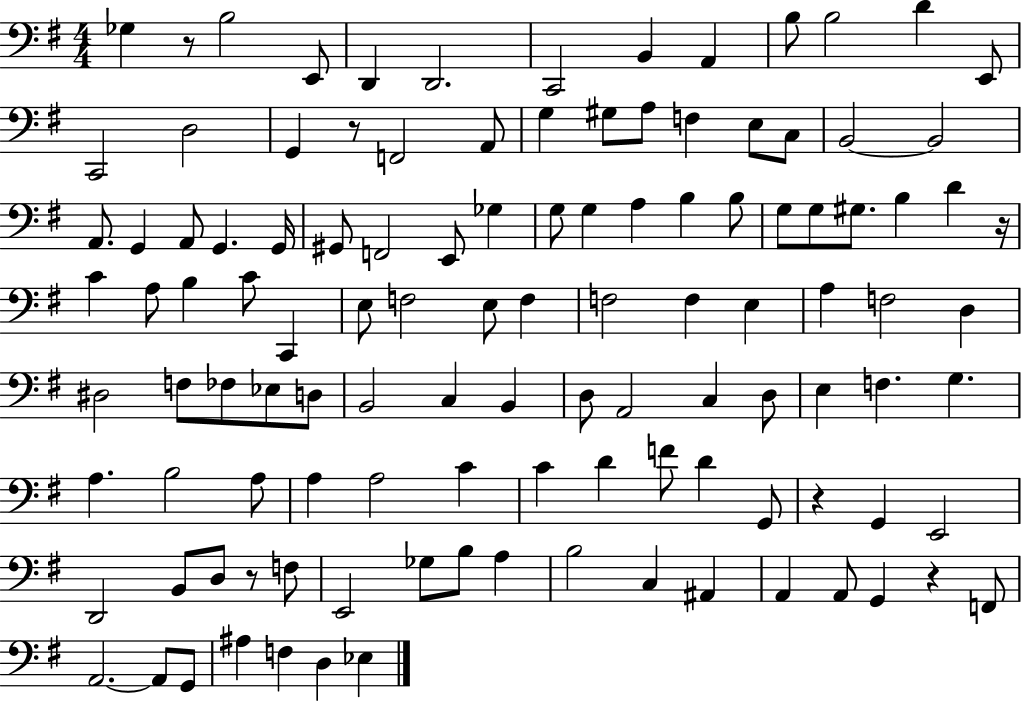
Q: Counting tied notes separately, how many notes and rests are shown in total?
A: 115